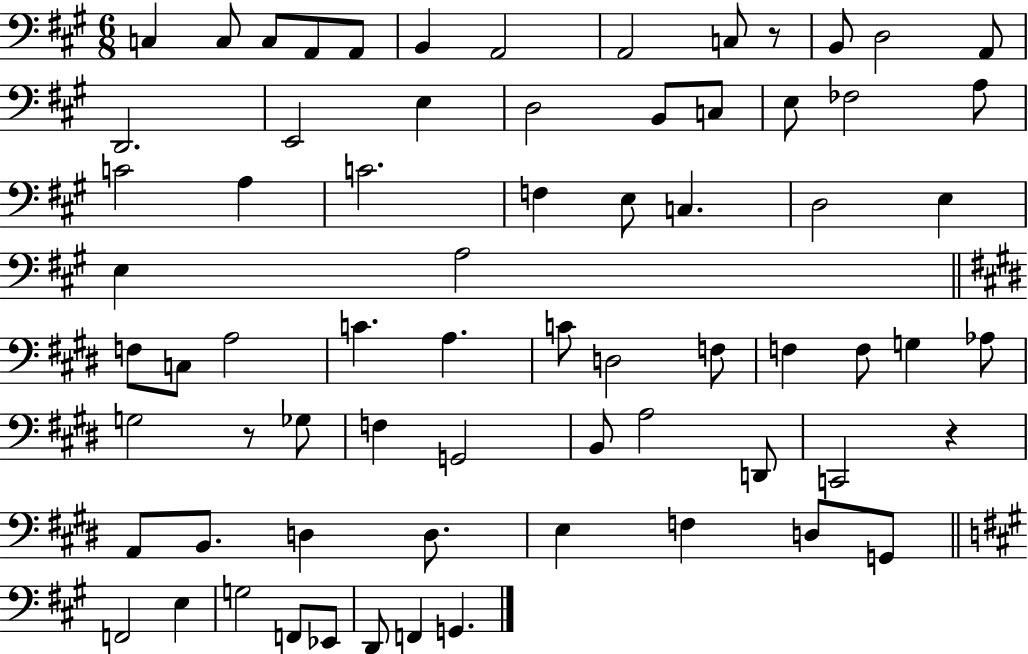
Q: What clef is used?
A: bass